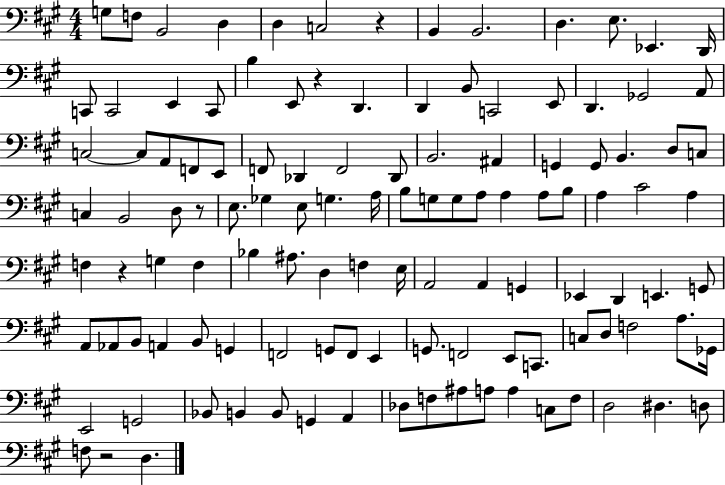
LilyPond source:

{
  \clef bass
  \numericTimeSignature
  \time 4/4
  \key a \major
  g8 f8 b,2 d4 | d4 c2 r4 | b,4 b,2. | d4. e8. ees,4. d,16 | \break c,8 c,2 e,4 c,8 | b4 e,8 r4 d,4. | d,4 b,8 c,2 e,8 | d,4. ges,2 a,8 | \break c2~ c8 a,8 f,8 e,8 | f,8 des,4 f,2 des,8 | b,2. ais,4 | g,4 g,8 b,4. d8 c8 | \break c4 b,2 d8 r8 | e8. ges4 e8 g4. a16 | b8 g8 g8 a8 a4 a8 b8 | a4 cis'2 a4 | \break f4 r4 g4 f4 | bes4 ais8. d4 f4 e16 | a,2 a,4 g,4 | ees,4 d,4 e,4. g,8 | \break a,8 aes,8 b,8 a,4 b,8 g,4 | f,2 g,8 f,8 e,4 | g,8. f,2 e,8 c,8. | c8 d8 f2 a8. ges,16 | \break e,2 g,2 | bes,8 b,4 b,8 g,4 a,4 | des8 f8 ais8 a8 a4 c8 f8 | d2 dis4. d8 | \break f8 r2 d4. | \bar "|."
}